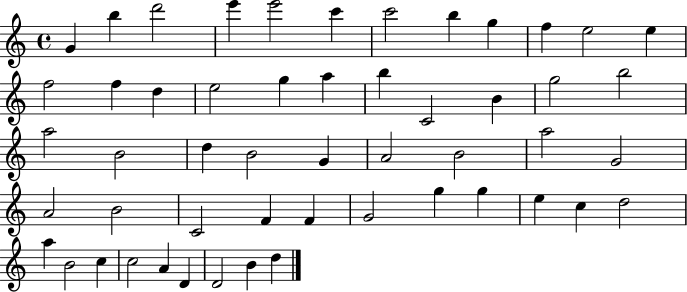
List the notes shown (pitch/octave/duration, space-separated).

G4/q B5/q D6/h E6/q E6/h C6/q C6/h B5/q G5/q F5/q E5/h E5/q F5/h F5/q D5/q E5/h G5/q A5/q B5/q C4/h B4/q G5/h B5/h A5/h B4/h D5/q B4/h G4/q A4/h B4/h A5/h G4/h A4/h B4/h C4/h F4/q F4/q G4/h G5/q G5/q E5/q C5/q D5/h A5/q B4/h C5/q C5/h A4/q D4/q D4/h B4/q D5/q